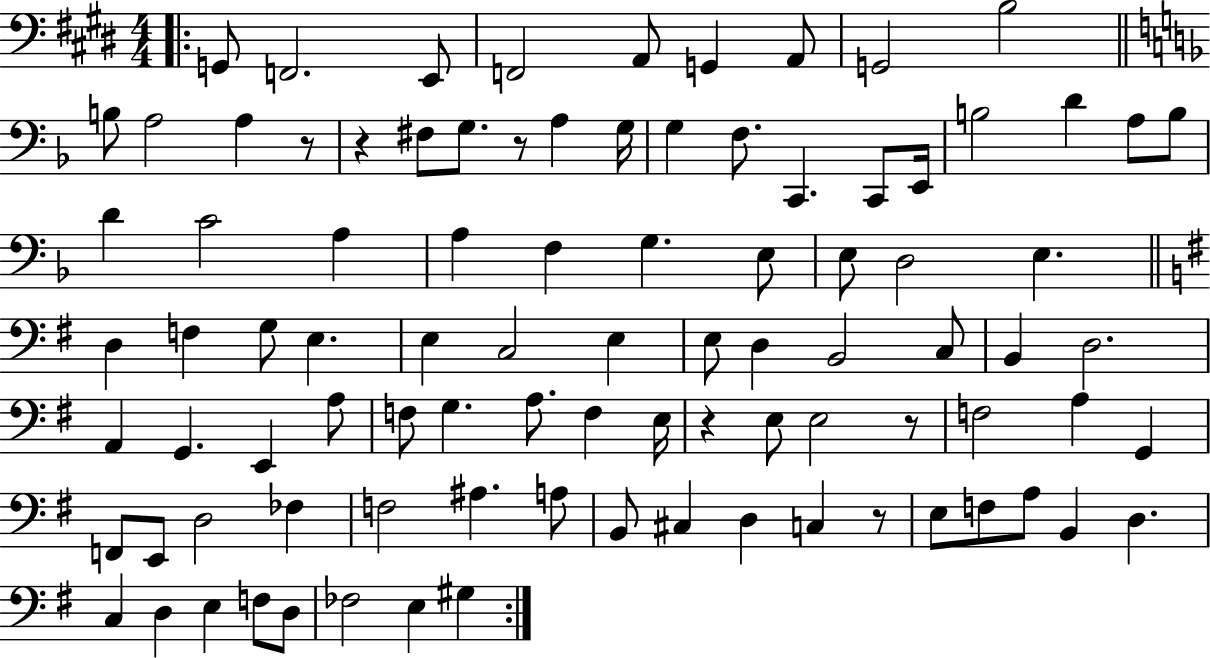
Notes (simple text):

G2/e F2/h. E2/e F2/h A2/e G2/q A2/e G2/h B3/h B3/e A3/h A3/q R/e R/q F#3/e G3/e. R/e A3/q G3/s G3/q F3/e. C2/q. C2/e E2/s B3/h D4/q A3/e B3/e D4/q C4/h A3/q A3/q F3/q G3/q. E3/e E3/e D3/h E3/q. D3/q F3/q G3/e E3/q. E3/q C3/h E3/q E3/e D3/q B2/h C3/e B2/q D3/h. A2/q G2/q. E2/q A3/e F3/e G3/q. A3/e. F3/q E3/s R/q E3/e E3/h R/e F3/h A3/q G2/q F2/e E2/e D3/h Fb3/q F3/h A#3/q. A3/e B2/e C#3/q D3/q C3/q R/e E3/e F3/e A3/e B2/q D3/q. C3/q D3/q E3/q F3/e D3/e Fb3/h E3/q G#3/q